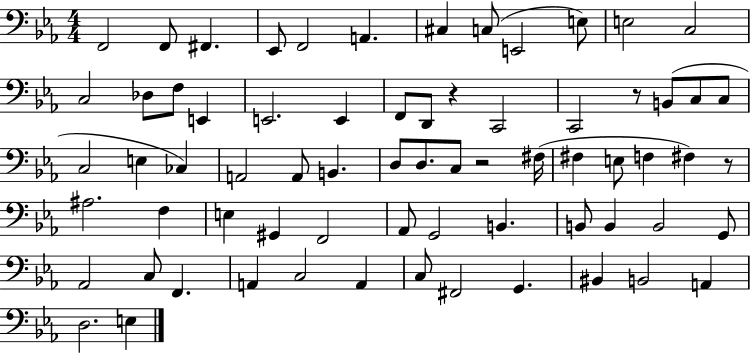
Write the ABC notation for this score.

X:1
T:
M:4/4
L:1/8
K:Eb clef=bass
F,,4 F,, ^F,,3 | E,, F,,4 =A,,3 | ^C,2 (=C, =E,,4 =E,) | =E,4 C,4 |
C,4 _D, F, =E,,2 | =E,,6 =E,,2 | F,, D,, z2 C,,4 | C,,4 z (=B,, C, C, |
C,4 =E,2 _C,2) | =A,,4 =A,, =B,,3 | D, D,3/2 C, z4 (^F,/2 | ^F,2 =E, =F,2 ^F,2) z |
^A,6 F,2 | =E,2 ^G,,2 F,,4 | A,, G,,4 =B,,3 | =B,, =B,,2 =B,,4 G,, |
A,,4 C, F,,3 | =A,,2 C,4 =A,,2 | C, ^F,,4 G,,3 | ^B,,2 =B,,4 =A,,2 |
D,6 =E,2 |]